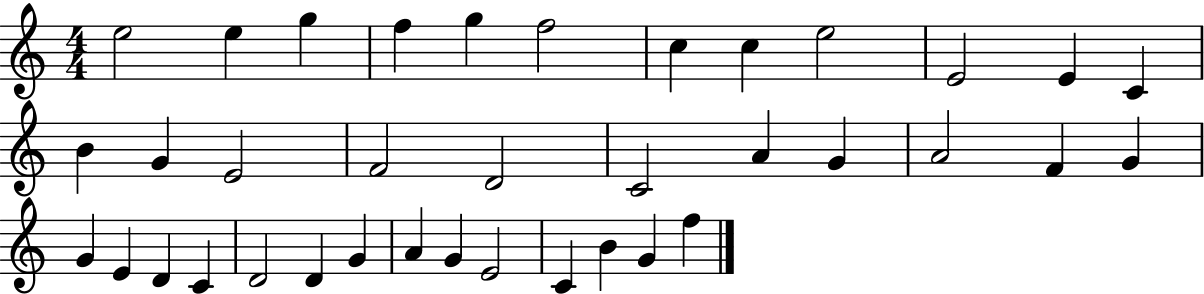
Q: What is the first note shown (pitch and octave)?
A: E5